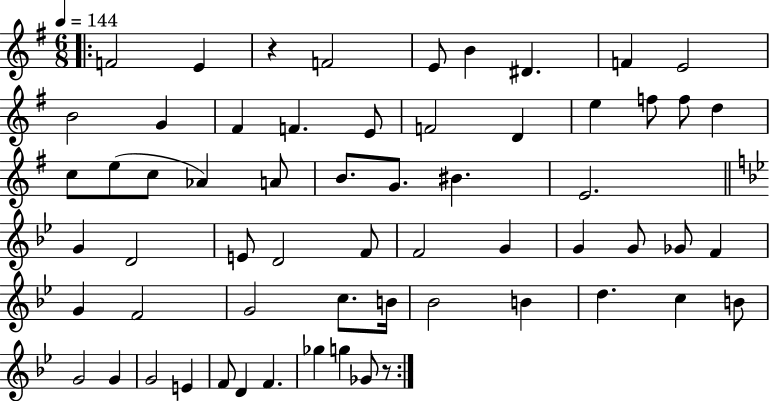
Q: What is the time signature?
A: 6/8